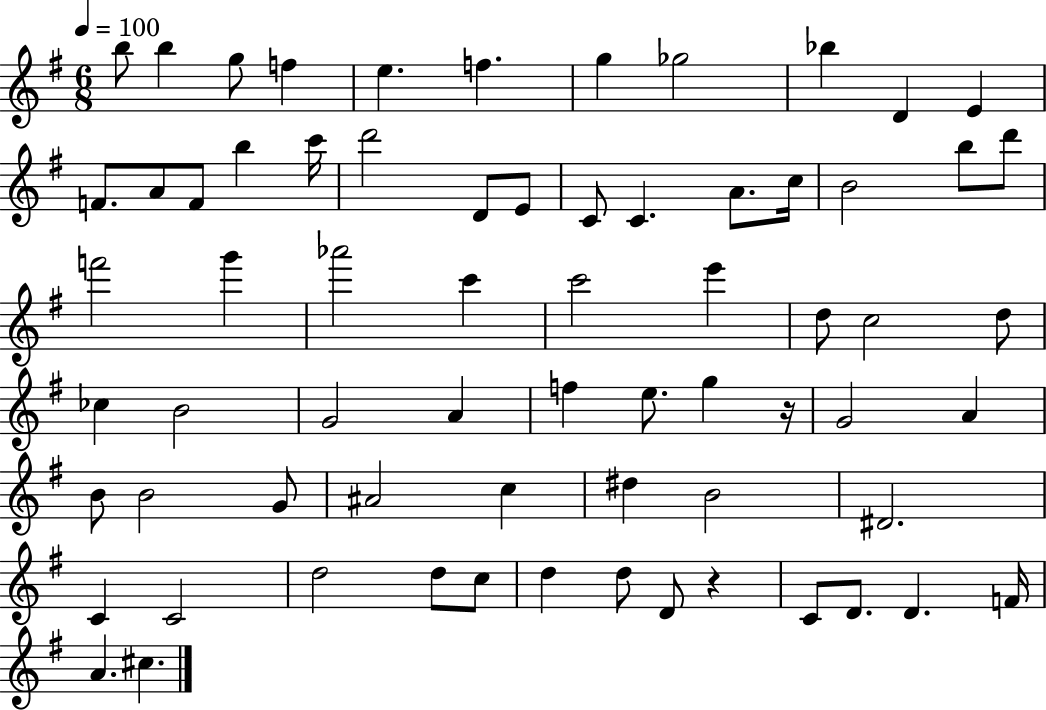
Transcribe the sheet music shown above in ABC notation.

X:1
T:
M:6/8
L:1/8
Q:1/4=100
K:G
b b2 g =f2 | e3 =f3 | g2 _g4 | _b2 D2 E2 |
=F3/2 A =F b2 c'/2 | d'4 D E | C C3 A3/2 c/2 | B4 b d' |
=f'4 g'2 | _a'4 c'2 | c'4 e'2 | d c4 d |
_c2 B4 | G4 A2 | =f2 e3/2 g2 z/2 | G4 A2 |
B B4 G | ^A4 c2 | ^d2 B4 | ^D6 |
C2 C4 | d4 d c | d2 d D z2 | C D3/2 D3 =F/2 |
A3 ^c3 |]